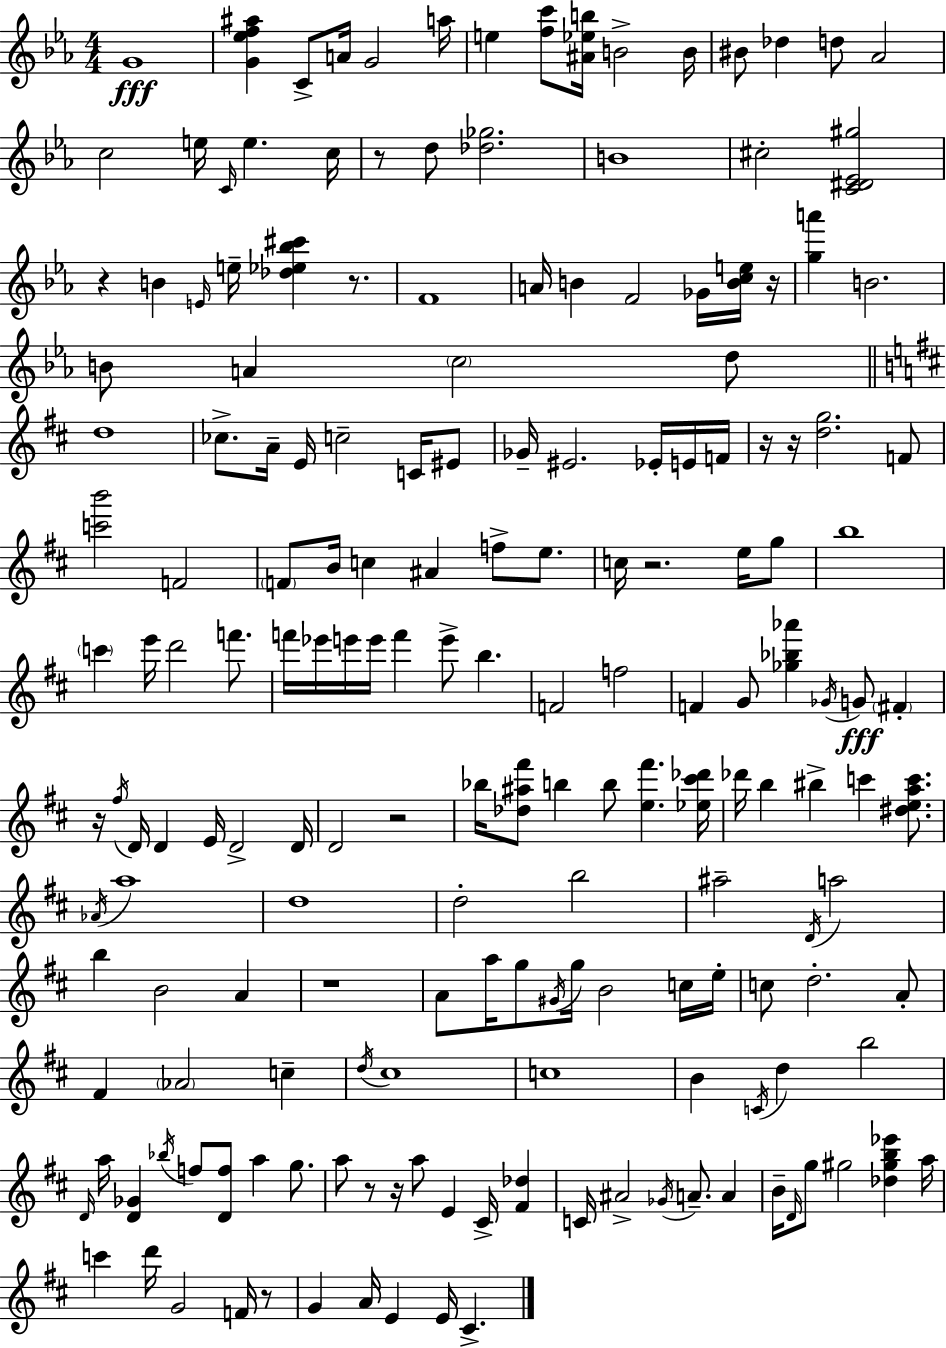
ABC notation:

X:1
T:
M:4/4
L:1/8
K:Cm
!fff!G8 | [Gef^a]2 !accent!C =A/2 G4 =a/2 | =e2 [fc'] [^A_e=b]/2 !accent!=B4 =B/2 | ^B _d2 =d A4 |
c4 =e/2 {C/2} =e3 c/2 | z d [_d_g]6 | =B8 | .^c4 [=C^DE^g]4 |
z2 =B2 {=E/2} !tenuto!=e/2 [_d_e_b^c']2 z3/2 | F8 | =A/2 =B2 F4 _G/2 [=Bc=e]/2 z/2 | [g=a']2 =B6 |
=B =A2 c4 d ||
K:Bm
d8 | !accent!_c3/2 !tenuto!A/2 E/2 !tenuto!=c4 =C/2 ^E | !tenuto!_G/2 ^E6 ._E/2 =E/2 =F/2 | z/2 z/2 [dg]6 =F |
[=c'b']4 =F4 | =F B/2 =c2 ^A2 !accent!=f e3/2 | =c/2 z6 e/2 g | b8 |
=c'2 e'/2 d'4 =f'3/2 | =f'/2 _e'/2 =e'/2 =e'/2 =f'2 !accent!=e' b3 | =F4 =f4 | =F2 G [_g_b_a']2 {/_G/2} !fff!=G .^F2 |
z/2 {/f/2} D/2 D2 E/2 !accent!D4 D/2 | D4 z4 | _b/2 [_d^af'] =b2 =b [ef']3 [_ec'_d']/2 | _d'/2 b2 !accent!^b2 =c'2 [^dea=c']3/2 |
{/_A/2} =a8 | d8 | .d4 b4 | !tenuto!^a4 {/D/2} =a4 |
b2 B4 A2 | z8 | A a/2 g {/^G/2} =g/2 B4 =c/2 .e/2 | =c .d6 .A |
F2 _A4 !tenuto!=c2 | {/d/2} c8 | =c8 | B2 {/=C/2} d2 b4 |
{D/2} a/2 [D_G]2 {/_b/2} =f [D=f] a2 =g3/2 | a z z/2 a E2 !accent!C/2 [F_d]2 | =C/2 !accent!^A4 {/_G/2} !tenuto!=A3/2 =A2 | !tenuto!B/2 {D/2} g ^g4 [_d^gb_e']2 a/2 |
=c'2 d'/2 G4 =F/2 z | G2 A/2 E2 E/2 !accent!C3 |]